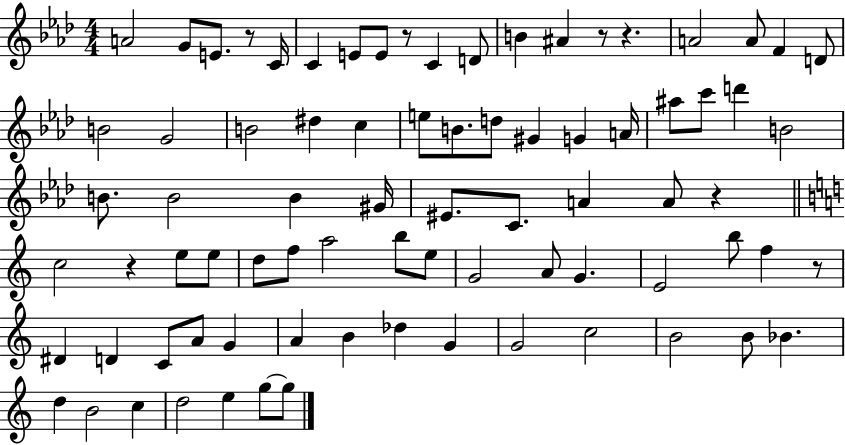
{
  \clef treble
  \numericTimeSignature
  \time 4/4
  \key aes \major
  a'2 g'8 e'8. r8 c'16 | c'4 e'8 e'8 r8 c'4 d'8 | b'4 ais'4 r8 r4. | a'2 a'8 f'4 d'8 | \break b'2 g'2 | b'2 dis''4 c''4 | e''8 b'8. d''8 gis'4 g'4 a'16 | ais''8 c'''8 d'''4 b'2 | \break b'8. b'2 b'4 gis'16 | eis'8. c'8. a'4 a'8 r4 | \bar "||" \break \key c \major c''2 r4 e''8 e''8 | d''8 f''8 a''2 b''8 e''8 | g'2 a'8 g'4. | e'2 b''8 f''4 r8 | \break dis'4 d'4 c'8 a'8 g'4 | a'4 b'4 des''4 g'4 | g'2 c''2 | b'2 b'8 bes'4. | \break d''4 b'2 c''4 | d''2 e''4 g''8~ g''8 | \bar "|."
}